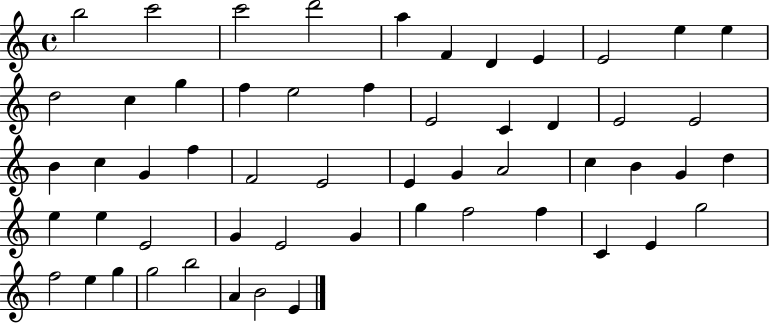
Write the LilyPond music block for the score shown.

{
  \clef treble
  \time 4/4
  \defaultTimeSignature
  \key c \major
  b''2 c'''2 | c'''2 d'''2 | a''4 f'4 d'4 e'4 | e'2 e''4 e''4 | \break d''2 c''4 g''4 | f''4 e''2 f''4 | e'2 c'4 d'4 | e'2 e'2 | \break b'4 c''4 g'4 f''4 | f'2 e'2 | e'4 g'4 a'2 | c''4 b'4 g'4 d''4 | \break e''4 e''4 e'2 | g'4 e'2 g'4 | g''4 f''2 f''4 | c'4 e'4 g''2 | \break f''2 e''4 g''4 | g''2 b''2 | a'4 b'2 e'4 | \bar "|."
}